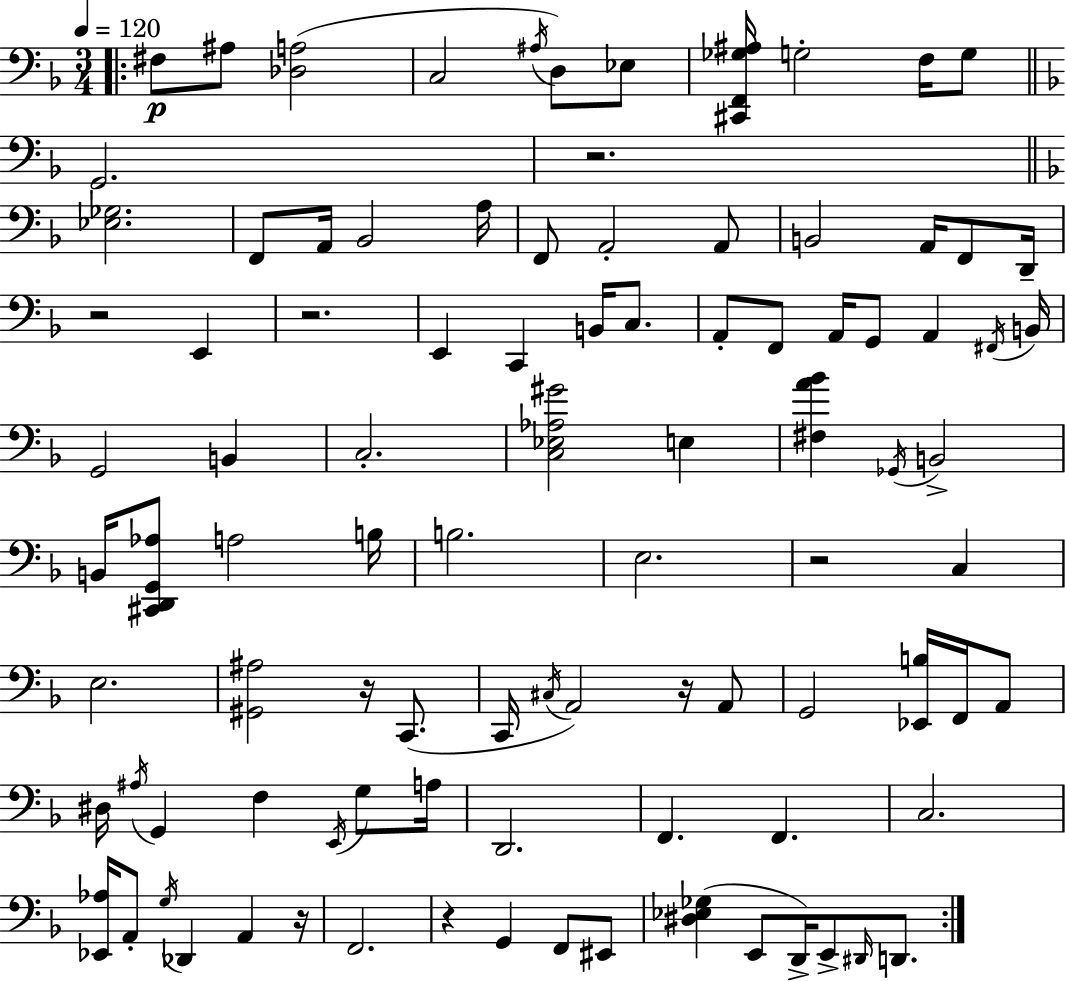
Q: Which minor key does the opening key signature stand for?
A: D minor